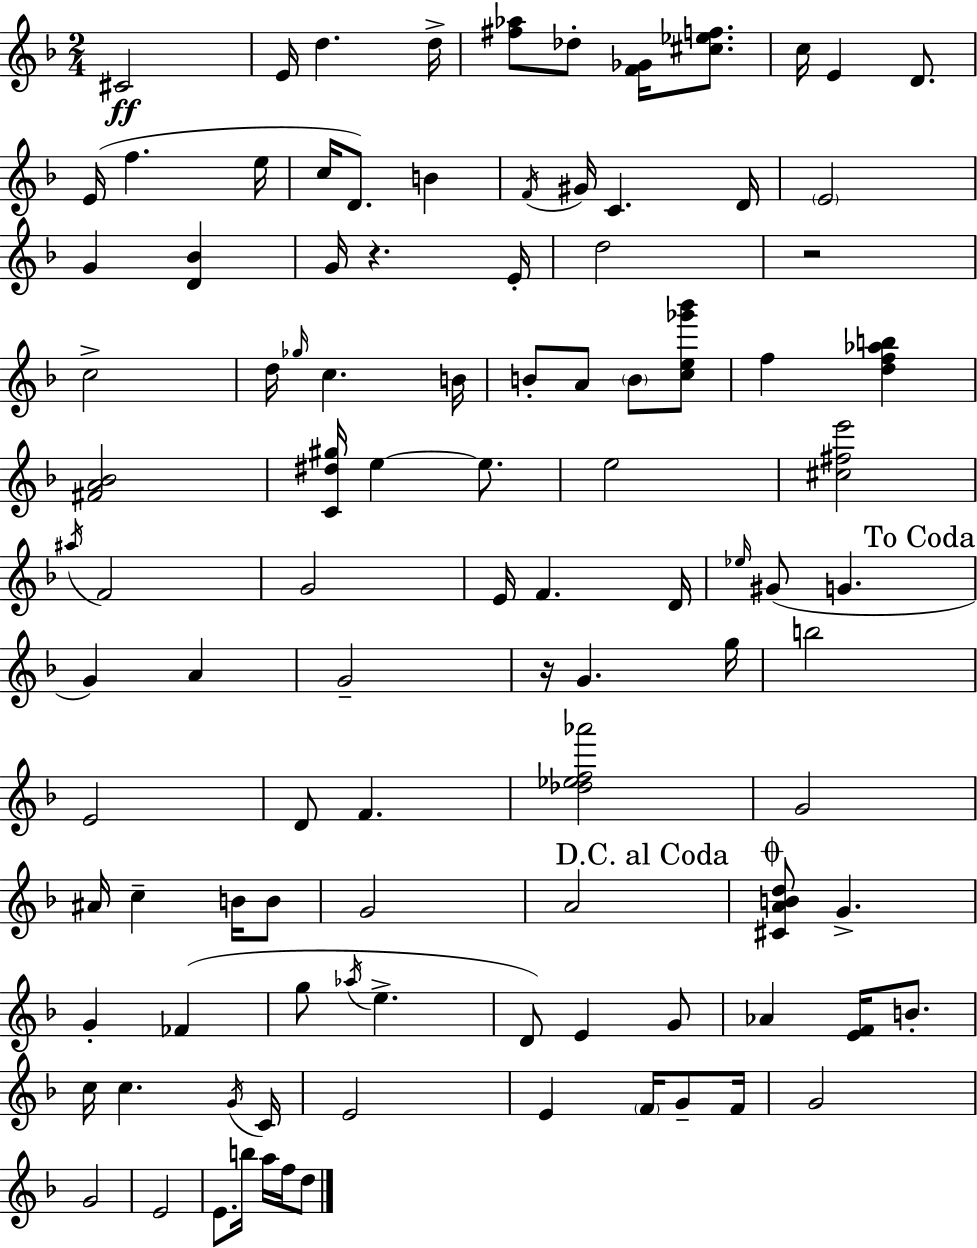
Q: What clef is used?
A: treble